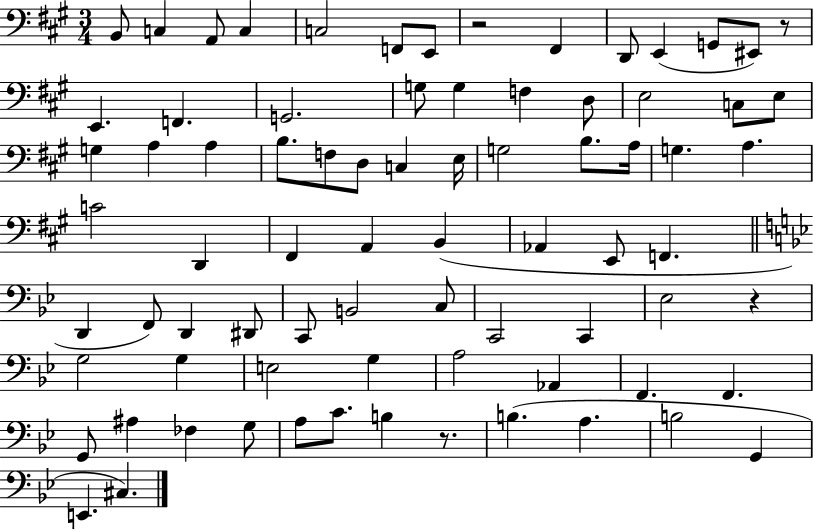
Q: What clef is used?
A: bass